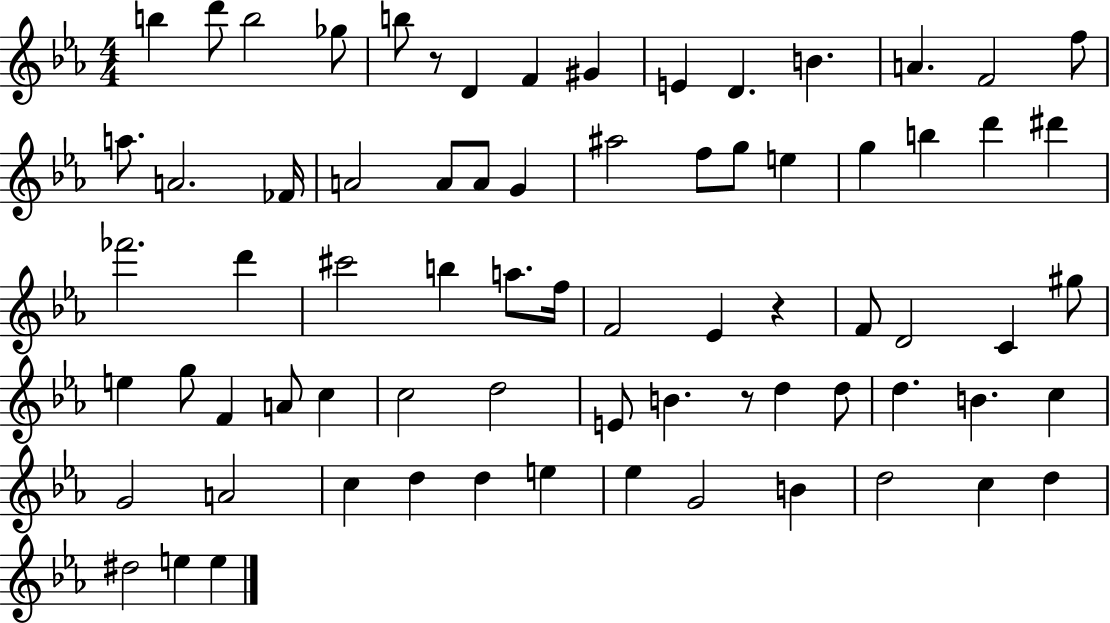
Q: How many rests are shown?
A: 3